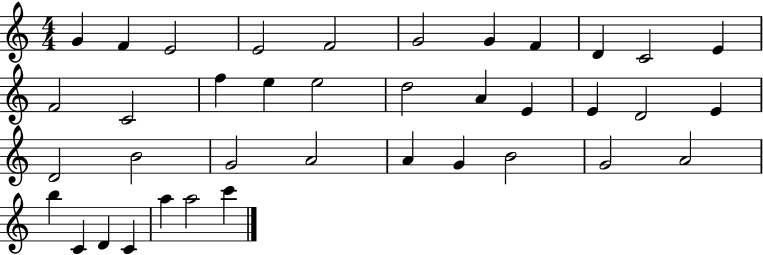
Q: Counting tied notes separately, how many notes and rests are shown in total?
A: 38